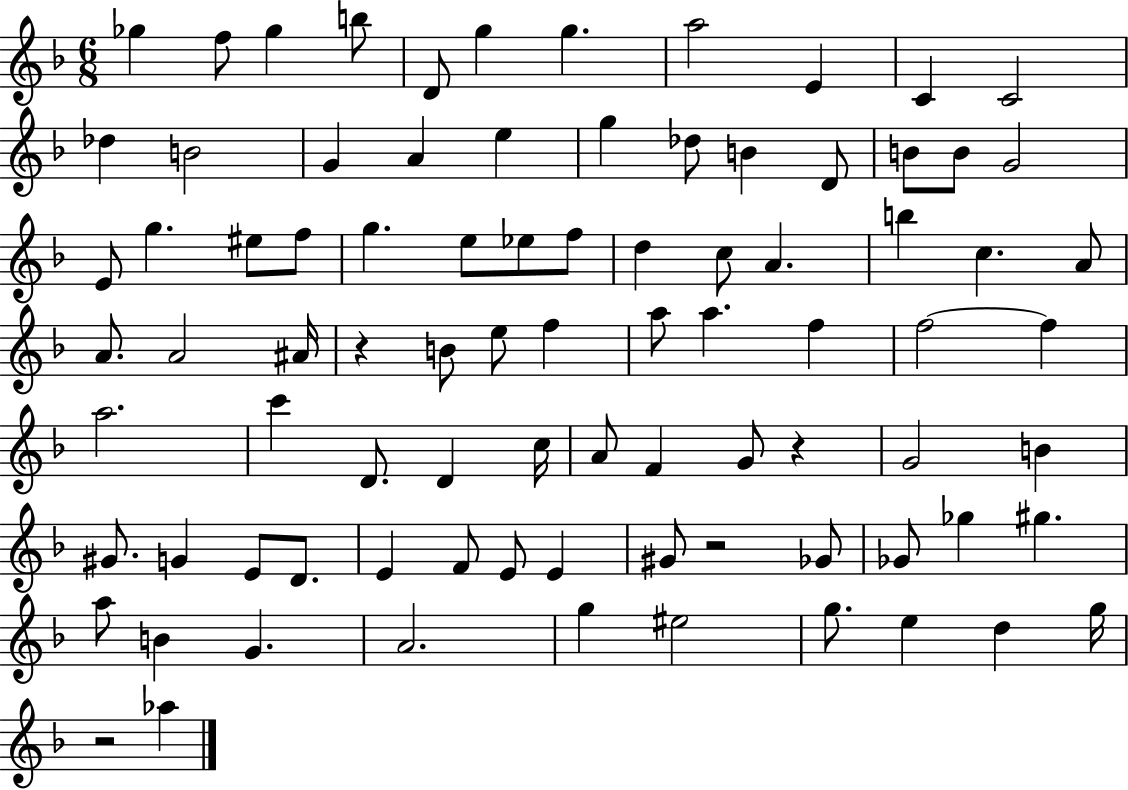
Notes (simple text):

Gb5/q F5/e Gb5/q B5/e D4/e G5/q G5/q. A5/h E4/q C4/q C4/h Db5/q B4/h G4/q A4/q E5/q G5/q Db5/e B4/q D4/e B4/e B4/e G4/h E4/e G5/q. E#5/e F5/e G5/q. E5/e Eb5/e F5/e D5/q C5/e A4/q. B5/q C5/q. A4/e A4/e. A4/h A#4/s R/q B4/e E5/e F5/q A5/e A5/q. F5/q F5/h F5/q A5/h. C6/q D4/e. D4/q C5/s A4/e F4/q G4/e R/q G4/h B4/q G#4/e. G4/q E4/e D4/e. E4/q F4/e E4/e E4/q G#4/e R/h Gb4/e Gb4/e Gb5/q G#5/q. A5/e B4/q G4/q. A4/h. G5/q E#5/h G5/e. E5/q D5/q G5/s R/h Ab5/q